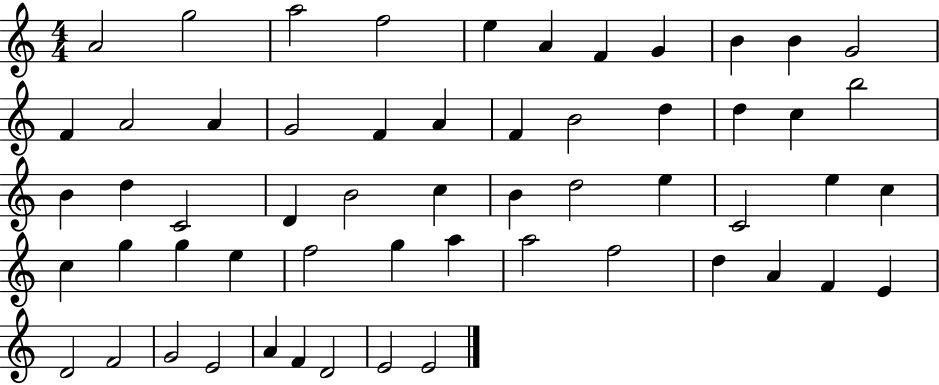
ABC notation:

X:1
T:
M:4/4
L:1/8
K:C
A4 g4 | a4 f4 | e2 A2 F2 G2 | B2 B2 G4 |
F2 A4 A2 | G4 F2 A2 | F2 B4 d2 | d2 c2 b4 |
B2 d2 C4 | D2 B4 c2 | B2 d4 e2 | C4 e2 c2 |
c2 g2 g2 e2 | f4 g2 a2 | a4 f4 | d2 A2 F2 E2 |
D4 F4 | G4 E4 | A2 F2 D4 | E4 E4 |]